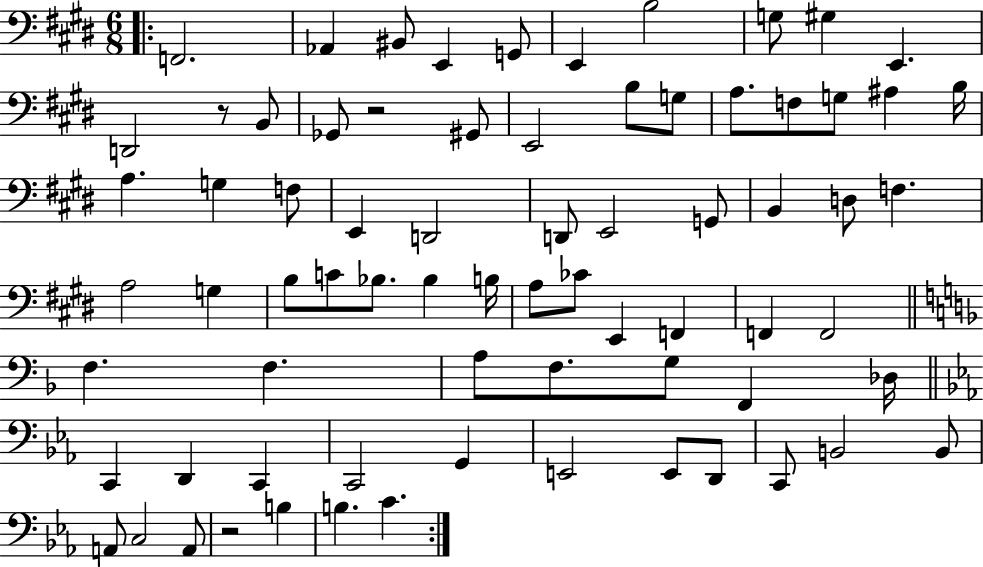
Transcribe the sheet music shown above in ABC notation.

X:1
T:
M:6/8
L:1/8
K:E clef=bass
|: =F,,6 | _A,,2 ^B,, E,,2 =G,, | E,,2 B,4 | =G, ^G,2 E,,3 |
=D,,4 z B,, | _G,, z4 ^G,, | E,,4 B, =G, | A,3/2 =F, =G, ^A,2 B,/2 |
A,3 =G,2 =F, | E,,2 =D,,4 | =D,, E,,4 =G,, | B,,2 =D, =F,3 |
A,4 =G,2 | B, =C _B,3/2 _B,2 =B,/2 | A, _C E,,2 =F,,2 | =F,,2 =F,,4 ||
K:F clef=bass
F,3 F,3 | A, F,3/2 G, F,,2 _D,/2 ||
K:Cm clef=bass
C,,2 D,,2 C,,2 | C,,4 G,,2 | =E,,4 =E,, D,, | C,, =B,,4 =B,, |
=A,, C,4 =A,, | z4 =B,2 | =B,3 C3 :|